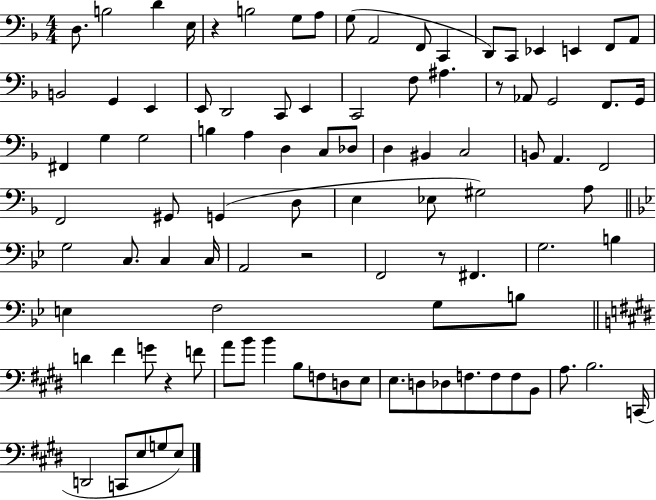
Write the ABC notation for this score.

X:1
T:
M:4/4
L:1/8
K:F clef=bass
D,3/2 =B,4 D2 E,/2 | z2 =B,4 G, A, | (G, A,,4 F,, C,,2 | D,,) C,, _E,,2 =E,,2 F,, A,, |
=B,,4 G,,2 E,,2 | E,, D,,4 C,, E,,2 | C,,4 F, ^A,3 | z _A,, G,,4 F,,3/2 G,,/2 |
^F,,2 G,2 G,4 | =B,2 A,2 D,2 C, _D, | D,2 ^B,,2 C,4 | =B,, A,,3 F,,4 |
F,,4 ^G,, (=G,,2 D, | E,2 _E, ^G,4) A, ||
K:Gm clef=bass
G,4 C,3/2 C,2 C,/2 | A,,4 z4 | F,,4 z ^F,,3 | G,6 =B,2 |
=E,2 F,4 G, =B, ||
K:E clef=bass
=D2 F2 =G z2 =F | A B B2 B, =F, =D, E, | E,3/2 =D, _D, =F,3/2 =F, =F, B,, | A,3/2 B,6 (=C,,/2 |
=D,,4 =C,, E, =G, E,) |]